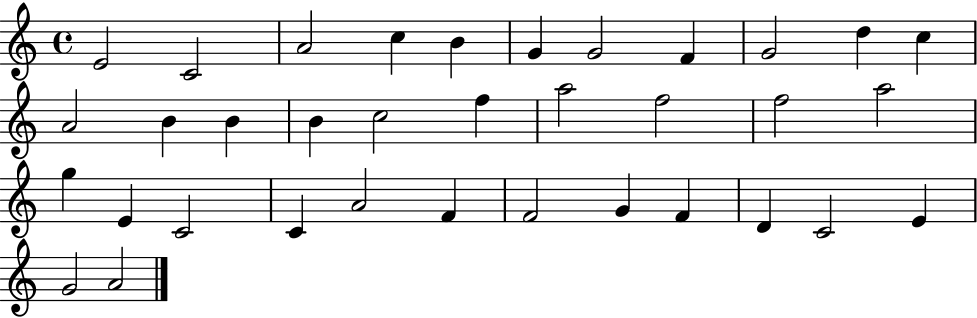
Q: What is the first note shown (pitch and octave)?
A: E4